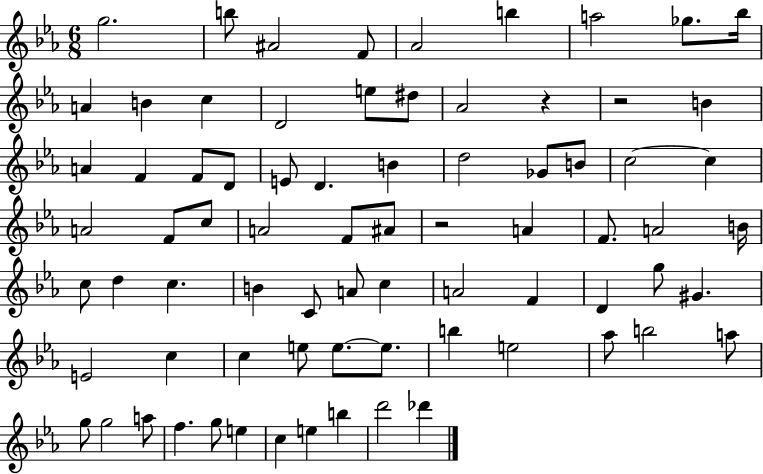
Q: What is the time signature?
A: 6/8